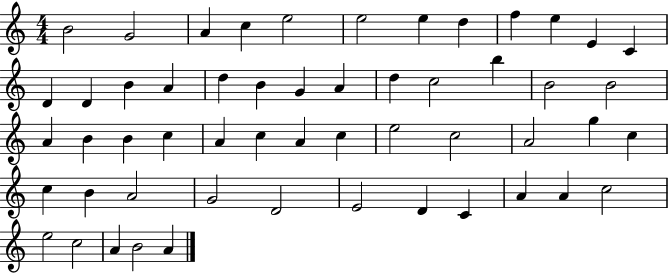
{
  \clef treble
  \numericTimeSignature
  \time 4/4
  \key c \major
  b'2 g'2 | a'4 c''4 e''2 | e''2 e''4 d''4 | f''4 e''4 e'4 c'4 | \break d'4 d'4 b'4 a'4 | d''4 b'4 g'4 a'4 | d''4 c''2 b''4 | b'2 b'2 | \break a'4 b'4 b'4 c''4 | a'4 c''4 a'4 c''4 | e''2 c''2 | a'2 g''4 c''4 | \break c''4 b'4 a'2 | g'2 d'2 | e'2 d'4 c'4 | a'4 a'4 c''2 | \break e''2 c''2 | a'4 b'2 a'4 | \bar "|."
}